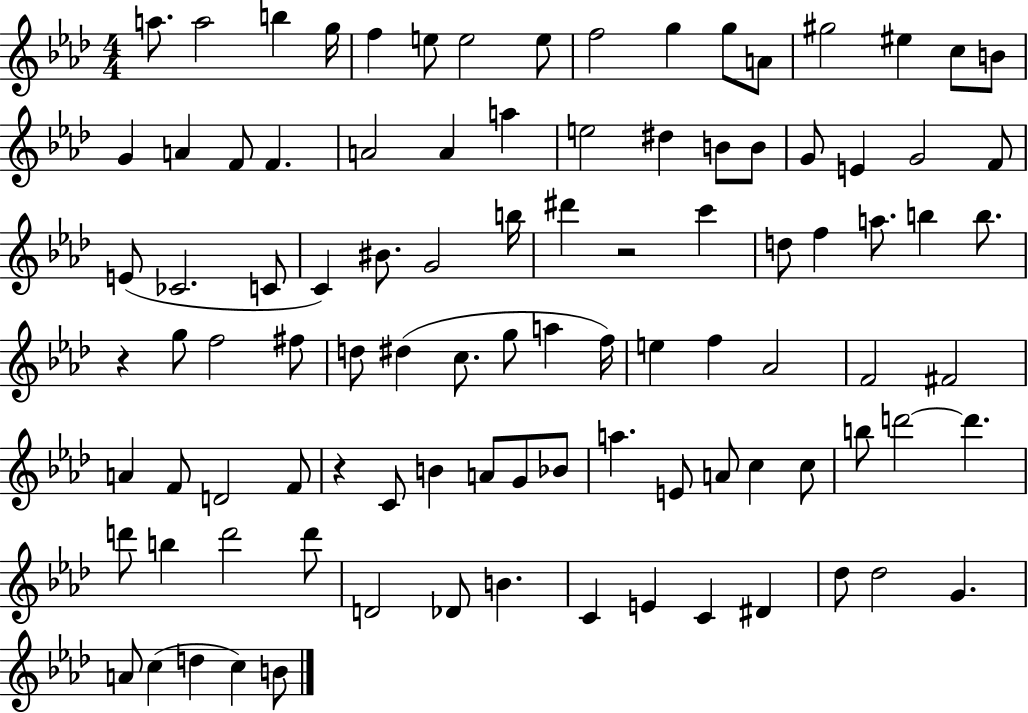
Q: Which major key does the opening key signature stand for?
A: Ab major